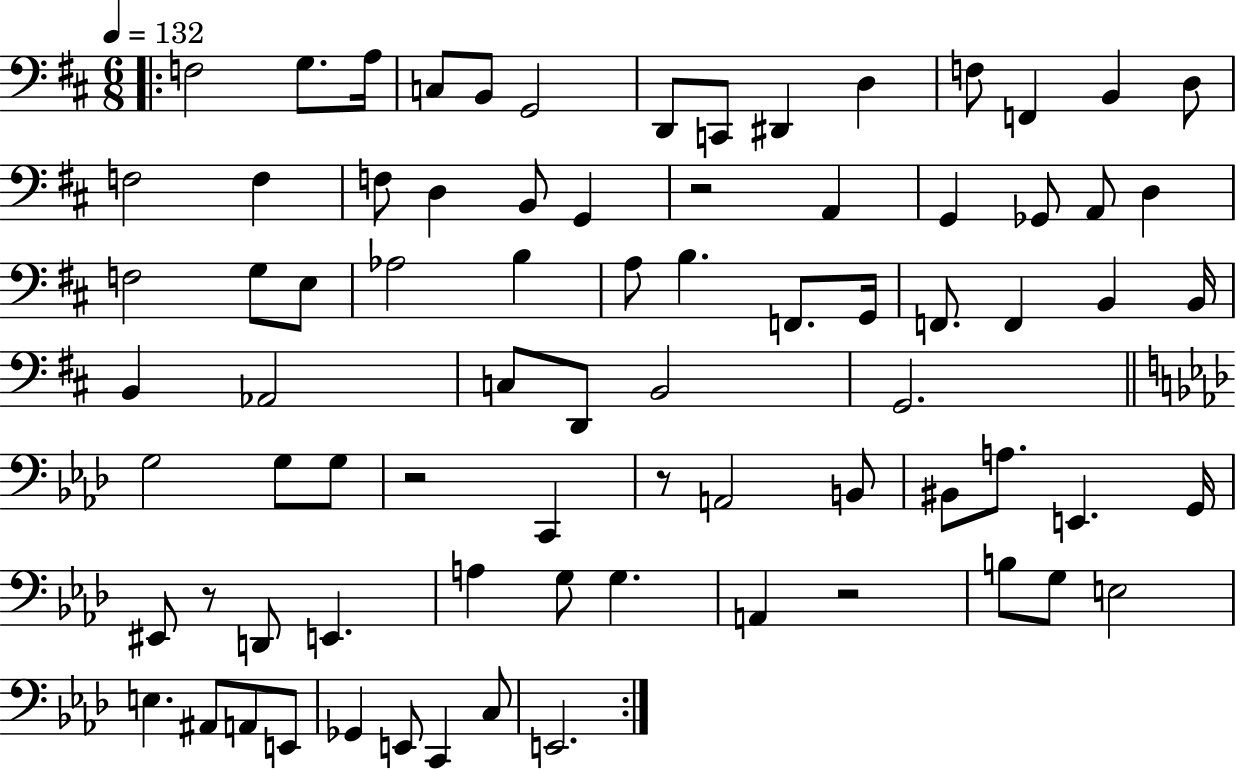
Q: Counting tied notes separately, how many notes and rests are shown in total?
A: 78